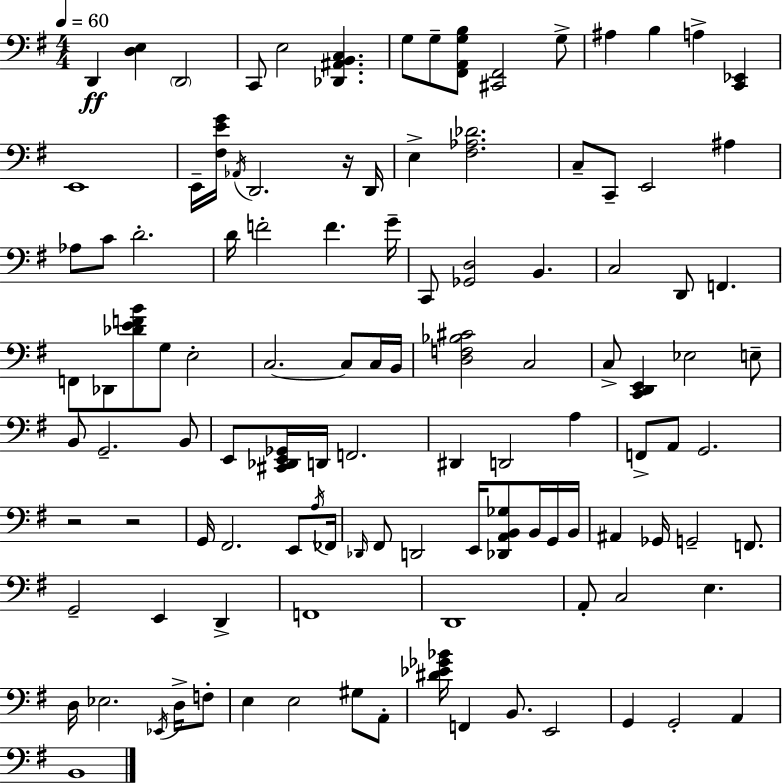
D2/q [D3,E3]/q D2/h C2/e E3/h [Db2,A#2,B2,C3]/q. G3/e G3/e [F#2,A2,G3,B3]/e [C#2,F#2]/h G3/e A#3/q B3/q A3/q [C2,Eb2]/q E2/w E2/s [F#3,E4,G4]/s {Ab2/s} D2/h. R/s D2/s E3/q [F#3,Ab3,Db4]/h. C3/e C2/e E2/h A#3/q Ab3/e C4/e D4/h. D4/s F4/h F4/q. G4/s C2/e [Gb2,D3]/h B2/q. C3/h D2/e F2/q. F2/e Db2/e [Db4,E4,F4,B4]/e G3/e E3/h C3/h. C3/e C3/s B2/s [D3,F3,Bb3,C#4]/h C3/h C3/e [C2,D2,E2]/q Eb3/h E3/e B2/e G2/h. B2/e E2/e [C#2,Db2,E2,Gb2]/s D2/s F2/h. D#2/q D2/h A3/q F2/e A2/e G2/h. R/h R/h G2/s F#2/h. E2/e {A3/s} Fb2/s {Db2/s} F#2/e D2/h E2/s [Db2,A2,B2,Gb3]/e B2/s G2/s B2/s A#2/q Gb2/s G2/h F2/e. G2/h E2/q D2/q F2/w D2/w A2/e C3/h E3/q. D3/s Eb3/h. {Eb2/s} D3/s F3/e E3/q E3/h G#3/e A2/e [D#4,Eb4,Gb4,Bb4]/s F2/q B2/e. E2/h G2/q G2/h A2/q B2/w